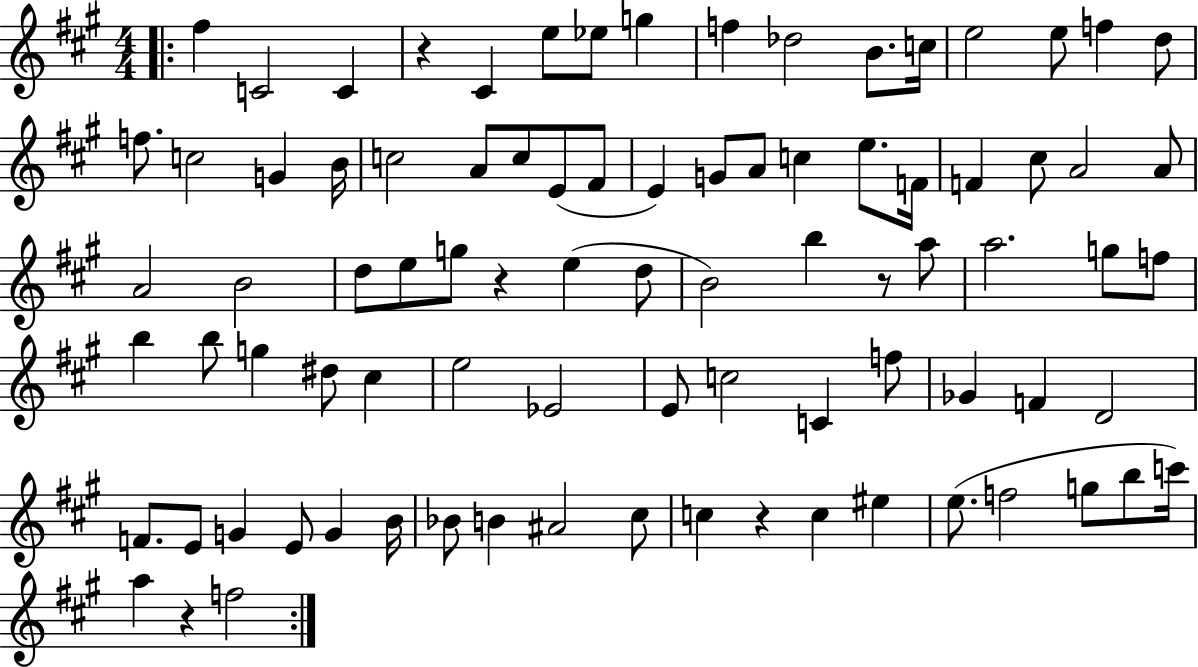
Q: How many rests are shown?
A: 5